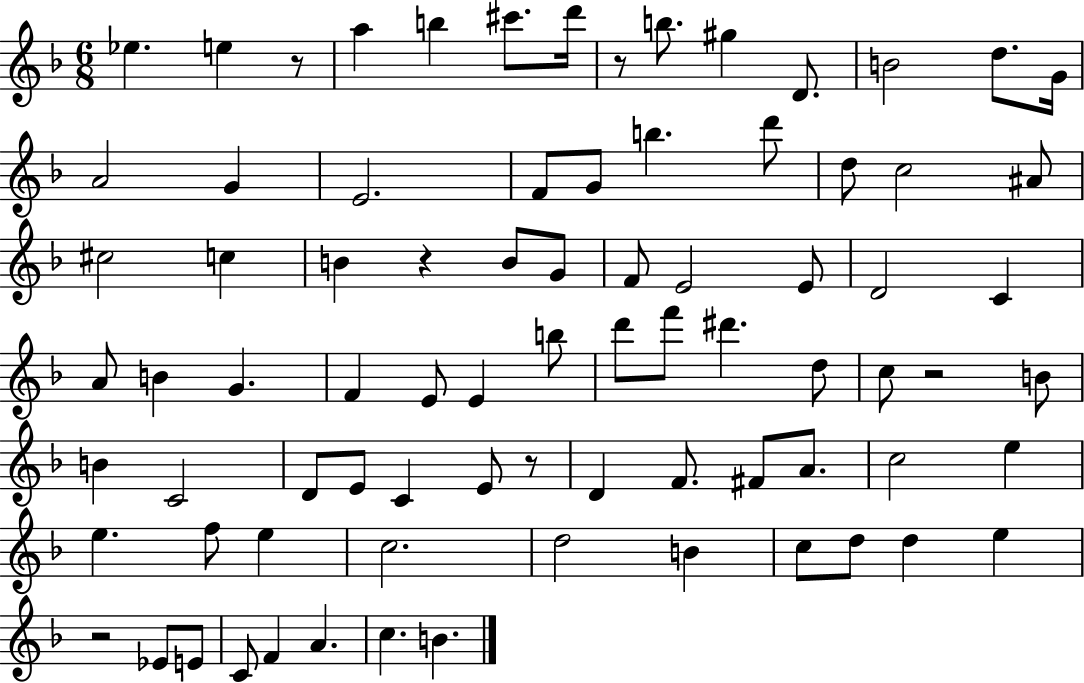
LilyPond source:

{
  \clef treble
  \numericTimeSignature
  \time 6/8
  \key f \major
  ees''4. e''4 r8 | a''4 b''4 cis'''8. d'''16 | r8 b''8. gis''4 d'8. | b'2 d''8. g'16 | \break a'2 g'4 | e'2. | f'8 g'8 b''4. d'''8 | d''8 c''2 ais'8 | \break cis''2 c''4 | b'4 r4 b'8 g'8 | f'8 e'2 e'8 | d'2 c'4 | \break a'8 b'4 g'4. | f'4 e'8 e'4 b''8 | d'''8 f'''8 dis'''4. d''8 | c''8 r2 b'8 | \break b'4 c'2 | d'8 e'8 c'4 e'8 r8 | d'4 f'8. fis'8 a'8. | c''2 e''4 | \break e''4. f''8 e''4 | c''2. | d''2 b'4 | c''8 d''8 d''4 e''4 | \break r2 ees'8 e'8 | c'8 f'4 a'4. | c''4. b'4. | \bar "|."
}